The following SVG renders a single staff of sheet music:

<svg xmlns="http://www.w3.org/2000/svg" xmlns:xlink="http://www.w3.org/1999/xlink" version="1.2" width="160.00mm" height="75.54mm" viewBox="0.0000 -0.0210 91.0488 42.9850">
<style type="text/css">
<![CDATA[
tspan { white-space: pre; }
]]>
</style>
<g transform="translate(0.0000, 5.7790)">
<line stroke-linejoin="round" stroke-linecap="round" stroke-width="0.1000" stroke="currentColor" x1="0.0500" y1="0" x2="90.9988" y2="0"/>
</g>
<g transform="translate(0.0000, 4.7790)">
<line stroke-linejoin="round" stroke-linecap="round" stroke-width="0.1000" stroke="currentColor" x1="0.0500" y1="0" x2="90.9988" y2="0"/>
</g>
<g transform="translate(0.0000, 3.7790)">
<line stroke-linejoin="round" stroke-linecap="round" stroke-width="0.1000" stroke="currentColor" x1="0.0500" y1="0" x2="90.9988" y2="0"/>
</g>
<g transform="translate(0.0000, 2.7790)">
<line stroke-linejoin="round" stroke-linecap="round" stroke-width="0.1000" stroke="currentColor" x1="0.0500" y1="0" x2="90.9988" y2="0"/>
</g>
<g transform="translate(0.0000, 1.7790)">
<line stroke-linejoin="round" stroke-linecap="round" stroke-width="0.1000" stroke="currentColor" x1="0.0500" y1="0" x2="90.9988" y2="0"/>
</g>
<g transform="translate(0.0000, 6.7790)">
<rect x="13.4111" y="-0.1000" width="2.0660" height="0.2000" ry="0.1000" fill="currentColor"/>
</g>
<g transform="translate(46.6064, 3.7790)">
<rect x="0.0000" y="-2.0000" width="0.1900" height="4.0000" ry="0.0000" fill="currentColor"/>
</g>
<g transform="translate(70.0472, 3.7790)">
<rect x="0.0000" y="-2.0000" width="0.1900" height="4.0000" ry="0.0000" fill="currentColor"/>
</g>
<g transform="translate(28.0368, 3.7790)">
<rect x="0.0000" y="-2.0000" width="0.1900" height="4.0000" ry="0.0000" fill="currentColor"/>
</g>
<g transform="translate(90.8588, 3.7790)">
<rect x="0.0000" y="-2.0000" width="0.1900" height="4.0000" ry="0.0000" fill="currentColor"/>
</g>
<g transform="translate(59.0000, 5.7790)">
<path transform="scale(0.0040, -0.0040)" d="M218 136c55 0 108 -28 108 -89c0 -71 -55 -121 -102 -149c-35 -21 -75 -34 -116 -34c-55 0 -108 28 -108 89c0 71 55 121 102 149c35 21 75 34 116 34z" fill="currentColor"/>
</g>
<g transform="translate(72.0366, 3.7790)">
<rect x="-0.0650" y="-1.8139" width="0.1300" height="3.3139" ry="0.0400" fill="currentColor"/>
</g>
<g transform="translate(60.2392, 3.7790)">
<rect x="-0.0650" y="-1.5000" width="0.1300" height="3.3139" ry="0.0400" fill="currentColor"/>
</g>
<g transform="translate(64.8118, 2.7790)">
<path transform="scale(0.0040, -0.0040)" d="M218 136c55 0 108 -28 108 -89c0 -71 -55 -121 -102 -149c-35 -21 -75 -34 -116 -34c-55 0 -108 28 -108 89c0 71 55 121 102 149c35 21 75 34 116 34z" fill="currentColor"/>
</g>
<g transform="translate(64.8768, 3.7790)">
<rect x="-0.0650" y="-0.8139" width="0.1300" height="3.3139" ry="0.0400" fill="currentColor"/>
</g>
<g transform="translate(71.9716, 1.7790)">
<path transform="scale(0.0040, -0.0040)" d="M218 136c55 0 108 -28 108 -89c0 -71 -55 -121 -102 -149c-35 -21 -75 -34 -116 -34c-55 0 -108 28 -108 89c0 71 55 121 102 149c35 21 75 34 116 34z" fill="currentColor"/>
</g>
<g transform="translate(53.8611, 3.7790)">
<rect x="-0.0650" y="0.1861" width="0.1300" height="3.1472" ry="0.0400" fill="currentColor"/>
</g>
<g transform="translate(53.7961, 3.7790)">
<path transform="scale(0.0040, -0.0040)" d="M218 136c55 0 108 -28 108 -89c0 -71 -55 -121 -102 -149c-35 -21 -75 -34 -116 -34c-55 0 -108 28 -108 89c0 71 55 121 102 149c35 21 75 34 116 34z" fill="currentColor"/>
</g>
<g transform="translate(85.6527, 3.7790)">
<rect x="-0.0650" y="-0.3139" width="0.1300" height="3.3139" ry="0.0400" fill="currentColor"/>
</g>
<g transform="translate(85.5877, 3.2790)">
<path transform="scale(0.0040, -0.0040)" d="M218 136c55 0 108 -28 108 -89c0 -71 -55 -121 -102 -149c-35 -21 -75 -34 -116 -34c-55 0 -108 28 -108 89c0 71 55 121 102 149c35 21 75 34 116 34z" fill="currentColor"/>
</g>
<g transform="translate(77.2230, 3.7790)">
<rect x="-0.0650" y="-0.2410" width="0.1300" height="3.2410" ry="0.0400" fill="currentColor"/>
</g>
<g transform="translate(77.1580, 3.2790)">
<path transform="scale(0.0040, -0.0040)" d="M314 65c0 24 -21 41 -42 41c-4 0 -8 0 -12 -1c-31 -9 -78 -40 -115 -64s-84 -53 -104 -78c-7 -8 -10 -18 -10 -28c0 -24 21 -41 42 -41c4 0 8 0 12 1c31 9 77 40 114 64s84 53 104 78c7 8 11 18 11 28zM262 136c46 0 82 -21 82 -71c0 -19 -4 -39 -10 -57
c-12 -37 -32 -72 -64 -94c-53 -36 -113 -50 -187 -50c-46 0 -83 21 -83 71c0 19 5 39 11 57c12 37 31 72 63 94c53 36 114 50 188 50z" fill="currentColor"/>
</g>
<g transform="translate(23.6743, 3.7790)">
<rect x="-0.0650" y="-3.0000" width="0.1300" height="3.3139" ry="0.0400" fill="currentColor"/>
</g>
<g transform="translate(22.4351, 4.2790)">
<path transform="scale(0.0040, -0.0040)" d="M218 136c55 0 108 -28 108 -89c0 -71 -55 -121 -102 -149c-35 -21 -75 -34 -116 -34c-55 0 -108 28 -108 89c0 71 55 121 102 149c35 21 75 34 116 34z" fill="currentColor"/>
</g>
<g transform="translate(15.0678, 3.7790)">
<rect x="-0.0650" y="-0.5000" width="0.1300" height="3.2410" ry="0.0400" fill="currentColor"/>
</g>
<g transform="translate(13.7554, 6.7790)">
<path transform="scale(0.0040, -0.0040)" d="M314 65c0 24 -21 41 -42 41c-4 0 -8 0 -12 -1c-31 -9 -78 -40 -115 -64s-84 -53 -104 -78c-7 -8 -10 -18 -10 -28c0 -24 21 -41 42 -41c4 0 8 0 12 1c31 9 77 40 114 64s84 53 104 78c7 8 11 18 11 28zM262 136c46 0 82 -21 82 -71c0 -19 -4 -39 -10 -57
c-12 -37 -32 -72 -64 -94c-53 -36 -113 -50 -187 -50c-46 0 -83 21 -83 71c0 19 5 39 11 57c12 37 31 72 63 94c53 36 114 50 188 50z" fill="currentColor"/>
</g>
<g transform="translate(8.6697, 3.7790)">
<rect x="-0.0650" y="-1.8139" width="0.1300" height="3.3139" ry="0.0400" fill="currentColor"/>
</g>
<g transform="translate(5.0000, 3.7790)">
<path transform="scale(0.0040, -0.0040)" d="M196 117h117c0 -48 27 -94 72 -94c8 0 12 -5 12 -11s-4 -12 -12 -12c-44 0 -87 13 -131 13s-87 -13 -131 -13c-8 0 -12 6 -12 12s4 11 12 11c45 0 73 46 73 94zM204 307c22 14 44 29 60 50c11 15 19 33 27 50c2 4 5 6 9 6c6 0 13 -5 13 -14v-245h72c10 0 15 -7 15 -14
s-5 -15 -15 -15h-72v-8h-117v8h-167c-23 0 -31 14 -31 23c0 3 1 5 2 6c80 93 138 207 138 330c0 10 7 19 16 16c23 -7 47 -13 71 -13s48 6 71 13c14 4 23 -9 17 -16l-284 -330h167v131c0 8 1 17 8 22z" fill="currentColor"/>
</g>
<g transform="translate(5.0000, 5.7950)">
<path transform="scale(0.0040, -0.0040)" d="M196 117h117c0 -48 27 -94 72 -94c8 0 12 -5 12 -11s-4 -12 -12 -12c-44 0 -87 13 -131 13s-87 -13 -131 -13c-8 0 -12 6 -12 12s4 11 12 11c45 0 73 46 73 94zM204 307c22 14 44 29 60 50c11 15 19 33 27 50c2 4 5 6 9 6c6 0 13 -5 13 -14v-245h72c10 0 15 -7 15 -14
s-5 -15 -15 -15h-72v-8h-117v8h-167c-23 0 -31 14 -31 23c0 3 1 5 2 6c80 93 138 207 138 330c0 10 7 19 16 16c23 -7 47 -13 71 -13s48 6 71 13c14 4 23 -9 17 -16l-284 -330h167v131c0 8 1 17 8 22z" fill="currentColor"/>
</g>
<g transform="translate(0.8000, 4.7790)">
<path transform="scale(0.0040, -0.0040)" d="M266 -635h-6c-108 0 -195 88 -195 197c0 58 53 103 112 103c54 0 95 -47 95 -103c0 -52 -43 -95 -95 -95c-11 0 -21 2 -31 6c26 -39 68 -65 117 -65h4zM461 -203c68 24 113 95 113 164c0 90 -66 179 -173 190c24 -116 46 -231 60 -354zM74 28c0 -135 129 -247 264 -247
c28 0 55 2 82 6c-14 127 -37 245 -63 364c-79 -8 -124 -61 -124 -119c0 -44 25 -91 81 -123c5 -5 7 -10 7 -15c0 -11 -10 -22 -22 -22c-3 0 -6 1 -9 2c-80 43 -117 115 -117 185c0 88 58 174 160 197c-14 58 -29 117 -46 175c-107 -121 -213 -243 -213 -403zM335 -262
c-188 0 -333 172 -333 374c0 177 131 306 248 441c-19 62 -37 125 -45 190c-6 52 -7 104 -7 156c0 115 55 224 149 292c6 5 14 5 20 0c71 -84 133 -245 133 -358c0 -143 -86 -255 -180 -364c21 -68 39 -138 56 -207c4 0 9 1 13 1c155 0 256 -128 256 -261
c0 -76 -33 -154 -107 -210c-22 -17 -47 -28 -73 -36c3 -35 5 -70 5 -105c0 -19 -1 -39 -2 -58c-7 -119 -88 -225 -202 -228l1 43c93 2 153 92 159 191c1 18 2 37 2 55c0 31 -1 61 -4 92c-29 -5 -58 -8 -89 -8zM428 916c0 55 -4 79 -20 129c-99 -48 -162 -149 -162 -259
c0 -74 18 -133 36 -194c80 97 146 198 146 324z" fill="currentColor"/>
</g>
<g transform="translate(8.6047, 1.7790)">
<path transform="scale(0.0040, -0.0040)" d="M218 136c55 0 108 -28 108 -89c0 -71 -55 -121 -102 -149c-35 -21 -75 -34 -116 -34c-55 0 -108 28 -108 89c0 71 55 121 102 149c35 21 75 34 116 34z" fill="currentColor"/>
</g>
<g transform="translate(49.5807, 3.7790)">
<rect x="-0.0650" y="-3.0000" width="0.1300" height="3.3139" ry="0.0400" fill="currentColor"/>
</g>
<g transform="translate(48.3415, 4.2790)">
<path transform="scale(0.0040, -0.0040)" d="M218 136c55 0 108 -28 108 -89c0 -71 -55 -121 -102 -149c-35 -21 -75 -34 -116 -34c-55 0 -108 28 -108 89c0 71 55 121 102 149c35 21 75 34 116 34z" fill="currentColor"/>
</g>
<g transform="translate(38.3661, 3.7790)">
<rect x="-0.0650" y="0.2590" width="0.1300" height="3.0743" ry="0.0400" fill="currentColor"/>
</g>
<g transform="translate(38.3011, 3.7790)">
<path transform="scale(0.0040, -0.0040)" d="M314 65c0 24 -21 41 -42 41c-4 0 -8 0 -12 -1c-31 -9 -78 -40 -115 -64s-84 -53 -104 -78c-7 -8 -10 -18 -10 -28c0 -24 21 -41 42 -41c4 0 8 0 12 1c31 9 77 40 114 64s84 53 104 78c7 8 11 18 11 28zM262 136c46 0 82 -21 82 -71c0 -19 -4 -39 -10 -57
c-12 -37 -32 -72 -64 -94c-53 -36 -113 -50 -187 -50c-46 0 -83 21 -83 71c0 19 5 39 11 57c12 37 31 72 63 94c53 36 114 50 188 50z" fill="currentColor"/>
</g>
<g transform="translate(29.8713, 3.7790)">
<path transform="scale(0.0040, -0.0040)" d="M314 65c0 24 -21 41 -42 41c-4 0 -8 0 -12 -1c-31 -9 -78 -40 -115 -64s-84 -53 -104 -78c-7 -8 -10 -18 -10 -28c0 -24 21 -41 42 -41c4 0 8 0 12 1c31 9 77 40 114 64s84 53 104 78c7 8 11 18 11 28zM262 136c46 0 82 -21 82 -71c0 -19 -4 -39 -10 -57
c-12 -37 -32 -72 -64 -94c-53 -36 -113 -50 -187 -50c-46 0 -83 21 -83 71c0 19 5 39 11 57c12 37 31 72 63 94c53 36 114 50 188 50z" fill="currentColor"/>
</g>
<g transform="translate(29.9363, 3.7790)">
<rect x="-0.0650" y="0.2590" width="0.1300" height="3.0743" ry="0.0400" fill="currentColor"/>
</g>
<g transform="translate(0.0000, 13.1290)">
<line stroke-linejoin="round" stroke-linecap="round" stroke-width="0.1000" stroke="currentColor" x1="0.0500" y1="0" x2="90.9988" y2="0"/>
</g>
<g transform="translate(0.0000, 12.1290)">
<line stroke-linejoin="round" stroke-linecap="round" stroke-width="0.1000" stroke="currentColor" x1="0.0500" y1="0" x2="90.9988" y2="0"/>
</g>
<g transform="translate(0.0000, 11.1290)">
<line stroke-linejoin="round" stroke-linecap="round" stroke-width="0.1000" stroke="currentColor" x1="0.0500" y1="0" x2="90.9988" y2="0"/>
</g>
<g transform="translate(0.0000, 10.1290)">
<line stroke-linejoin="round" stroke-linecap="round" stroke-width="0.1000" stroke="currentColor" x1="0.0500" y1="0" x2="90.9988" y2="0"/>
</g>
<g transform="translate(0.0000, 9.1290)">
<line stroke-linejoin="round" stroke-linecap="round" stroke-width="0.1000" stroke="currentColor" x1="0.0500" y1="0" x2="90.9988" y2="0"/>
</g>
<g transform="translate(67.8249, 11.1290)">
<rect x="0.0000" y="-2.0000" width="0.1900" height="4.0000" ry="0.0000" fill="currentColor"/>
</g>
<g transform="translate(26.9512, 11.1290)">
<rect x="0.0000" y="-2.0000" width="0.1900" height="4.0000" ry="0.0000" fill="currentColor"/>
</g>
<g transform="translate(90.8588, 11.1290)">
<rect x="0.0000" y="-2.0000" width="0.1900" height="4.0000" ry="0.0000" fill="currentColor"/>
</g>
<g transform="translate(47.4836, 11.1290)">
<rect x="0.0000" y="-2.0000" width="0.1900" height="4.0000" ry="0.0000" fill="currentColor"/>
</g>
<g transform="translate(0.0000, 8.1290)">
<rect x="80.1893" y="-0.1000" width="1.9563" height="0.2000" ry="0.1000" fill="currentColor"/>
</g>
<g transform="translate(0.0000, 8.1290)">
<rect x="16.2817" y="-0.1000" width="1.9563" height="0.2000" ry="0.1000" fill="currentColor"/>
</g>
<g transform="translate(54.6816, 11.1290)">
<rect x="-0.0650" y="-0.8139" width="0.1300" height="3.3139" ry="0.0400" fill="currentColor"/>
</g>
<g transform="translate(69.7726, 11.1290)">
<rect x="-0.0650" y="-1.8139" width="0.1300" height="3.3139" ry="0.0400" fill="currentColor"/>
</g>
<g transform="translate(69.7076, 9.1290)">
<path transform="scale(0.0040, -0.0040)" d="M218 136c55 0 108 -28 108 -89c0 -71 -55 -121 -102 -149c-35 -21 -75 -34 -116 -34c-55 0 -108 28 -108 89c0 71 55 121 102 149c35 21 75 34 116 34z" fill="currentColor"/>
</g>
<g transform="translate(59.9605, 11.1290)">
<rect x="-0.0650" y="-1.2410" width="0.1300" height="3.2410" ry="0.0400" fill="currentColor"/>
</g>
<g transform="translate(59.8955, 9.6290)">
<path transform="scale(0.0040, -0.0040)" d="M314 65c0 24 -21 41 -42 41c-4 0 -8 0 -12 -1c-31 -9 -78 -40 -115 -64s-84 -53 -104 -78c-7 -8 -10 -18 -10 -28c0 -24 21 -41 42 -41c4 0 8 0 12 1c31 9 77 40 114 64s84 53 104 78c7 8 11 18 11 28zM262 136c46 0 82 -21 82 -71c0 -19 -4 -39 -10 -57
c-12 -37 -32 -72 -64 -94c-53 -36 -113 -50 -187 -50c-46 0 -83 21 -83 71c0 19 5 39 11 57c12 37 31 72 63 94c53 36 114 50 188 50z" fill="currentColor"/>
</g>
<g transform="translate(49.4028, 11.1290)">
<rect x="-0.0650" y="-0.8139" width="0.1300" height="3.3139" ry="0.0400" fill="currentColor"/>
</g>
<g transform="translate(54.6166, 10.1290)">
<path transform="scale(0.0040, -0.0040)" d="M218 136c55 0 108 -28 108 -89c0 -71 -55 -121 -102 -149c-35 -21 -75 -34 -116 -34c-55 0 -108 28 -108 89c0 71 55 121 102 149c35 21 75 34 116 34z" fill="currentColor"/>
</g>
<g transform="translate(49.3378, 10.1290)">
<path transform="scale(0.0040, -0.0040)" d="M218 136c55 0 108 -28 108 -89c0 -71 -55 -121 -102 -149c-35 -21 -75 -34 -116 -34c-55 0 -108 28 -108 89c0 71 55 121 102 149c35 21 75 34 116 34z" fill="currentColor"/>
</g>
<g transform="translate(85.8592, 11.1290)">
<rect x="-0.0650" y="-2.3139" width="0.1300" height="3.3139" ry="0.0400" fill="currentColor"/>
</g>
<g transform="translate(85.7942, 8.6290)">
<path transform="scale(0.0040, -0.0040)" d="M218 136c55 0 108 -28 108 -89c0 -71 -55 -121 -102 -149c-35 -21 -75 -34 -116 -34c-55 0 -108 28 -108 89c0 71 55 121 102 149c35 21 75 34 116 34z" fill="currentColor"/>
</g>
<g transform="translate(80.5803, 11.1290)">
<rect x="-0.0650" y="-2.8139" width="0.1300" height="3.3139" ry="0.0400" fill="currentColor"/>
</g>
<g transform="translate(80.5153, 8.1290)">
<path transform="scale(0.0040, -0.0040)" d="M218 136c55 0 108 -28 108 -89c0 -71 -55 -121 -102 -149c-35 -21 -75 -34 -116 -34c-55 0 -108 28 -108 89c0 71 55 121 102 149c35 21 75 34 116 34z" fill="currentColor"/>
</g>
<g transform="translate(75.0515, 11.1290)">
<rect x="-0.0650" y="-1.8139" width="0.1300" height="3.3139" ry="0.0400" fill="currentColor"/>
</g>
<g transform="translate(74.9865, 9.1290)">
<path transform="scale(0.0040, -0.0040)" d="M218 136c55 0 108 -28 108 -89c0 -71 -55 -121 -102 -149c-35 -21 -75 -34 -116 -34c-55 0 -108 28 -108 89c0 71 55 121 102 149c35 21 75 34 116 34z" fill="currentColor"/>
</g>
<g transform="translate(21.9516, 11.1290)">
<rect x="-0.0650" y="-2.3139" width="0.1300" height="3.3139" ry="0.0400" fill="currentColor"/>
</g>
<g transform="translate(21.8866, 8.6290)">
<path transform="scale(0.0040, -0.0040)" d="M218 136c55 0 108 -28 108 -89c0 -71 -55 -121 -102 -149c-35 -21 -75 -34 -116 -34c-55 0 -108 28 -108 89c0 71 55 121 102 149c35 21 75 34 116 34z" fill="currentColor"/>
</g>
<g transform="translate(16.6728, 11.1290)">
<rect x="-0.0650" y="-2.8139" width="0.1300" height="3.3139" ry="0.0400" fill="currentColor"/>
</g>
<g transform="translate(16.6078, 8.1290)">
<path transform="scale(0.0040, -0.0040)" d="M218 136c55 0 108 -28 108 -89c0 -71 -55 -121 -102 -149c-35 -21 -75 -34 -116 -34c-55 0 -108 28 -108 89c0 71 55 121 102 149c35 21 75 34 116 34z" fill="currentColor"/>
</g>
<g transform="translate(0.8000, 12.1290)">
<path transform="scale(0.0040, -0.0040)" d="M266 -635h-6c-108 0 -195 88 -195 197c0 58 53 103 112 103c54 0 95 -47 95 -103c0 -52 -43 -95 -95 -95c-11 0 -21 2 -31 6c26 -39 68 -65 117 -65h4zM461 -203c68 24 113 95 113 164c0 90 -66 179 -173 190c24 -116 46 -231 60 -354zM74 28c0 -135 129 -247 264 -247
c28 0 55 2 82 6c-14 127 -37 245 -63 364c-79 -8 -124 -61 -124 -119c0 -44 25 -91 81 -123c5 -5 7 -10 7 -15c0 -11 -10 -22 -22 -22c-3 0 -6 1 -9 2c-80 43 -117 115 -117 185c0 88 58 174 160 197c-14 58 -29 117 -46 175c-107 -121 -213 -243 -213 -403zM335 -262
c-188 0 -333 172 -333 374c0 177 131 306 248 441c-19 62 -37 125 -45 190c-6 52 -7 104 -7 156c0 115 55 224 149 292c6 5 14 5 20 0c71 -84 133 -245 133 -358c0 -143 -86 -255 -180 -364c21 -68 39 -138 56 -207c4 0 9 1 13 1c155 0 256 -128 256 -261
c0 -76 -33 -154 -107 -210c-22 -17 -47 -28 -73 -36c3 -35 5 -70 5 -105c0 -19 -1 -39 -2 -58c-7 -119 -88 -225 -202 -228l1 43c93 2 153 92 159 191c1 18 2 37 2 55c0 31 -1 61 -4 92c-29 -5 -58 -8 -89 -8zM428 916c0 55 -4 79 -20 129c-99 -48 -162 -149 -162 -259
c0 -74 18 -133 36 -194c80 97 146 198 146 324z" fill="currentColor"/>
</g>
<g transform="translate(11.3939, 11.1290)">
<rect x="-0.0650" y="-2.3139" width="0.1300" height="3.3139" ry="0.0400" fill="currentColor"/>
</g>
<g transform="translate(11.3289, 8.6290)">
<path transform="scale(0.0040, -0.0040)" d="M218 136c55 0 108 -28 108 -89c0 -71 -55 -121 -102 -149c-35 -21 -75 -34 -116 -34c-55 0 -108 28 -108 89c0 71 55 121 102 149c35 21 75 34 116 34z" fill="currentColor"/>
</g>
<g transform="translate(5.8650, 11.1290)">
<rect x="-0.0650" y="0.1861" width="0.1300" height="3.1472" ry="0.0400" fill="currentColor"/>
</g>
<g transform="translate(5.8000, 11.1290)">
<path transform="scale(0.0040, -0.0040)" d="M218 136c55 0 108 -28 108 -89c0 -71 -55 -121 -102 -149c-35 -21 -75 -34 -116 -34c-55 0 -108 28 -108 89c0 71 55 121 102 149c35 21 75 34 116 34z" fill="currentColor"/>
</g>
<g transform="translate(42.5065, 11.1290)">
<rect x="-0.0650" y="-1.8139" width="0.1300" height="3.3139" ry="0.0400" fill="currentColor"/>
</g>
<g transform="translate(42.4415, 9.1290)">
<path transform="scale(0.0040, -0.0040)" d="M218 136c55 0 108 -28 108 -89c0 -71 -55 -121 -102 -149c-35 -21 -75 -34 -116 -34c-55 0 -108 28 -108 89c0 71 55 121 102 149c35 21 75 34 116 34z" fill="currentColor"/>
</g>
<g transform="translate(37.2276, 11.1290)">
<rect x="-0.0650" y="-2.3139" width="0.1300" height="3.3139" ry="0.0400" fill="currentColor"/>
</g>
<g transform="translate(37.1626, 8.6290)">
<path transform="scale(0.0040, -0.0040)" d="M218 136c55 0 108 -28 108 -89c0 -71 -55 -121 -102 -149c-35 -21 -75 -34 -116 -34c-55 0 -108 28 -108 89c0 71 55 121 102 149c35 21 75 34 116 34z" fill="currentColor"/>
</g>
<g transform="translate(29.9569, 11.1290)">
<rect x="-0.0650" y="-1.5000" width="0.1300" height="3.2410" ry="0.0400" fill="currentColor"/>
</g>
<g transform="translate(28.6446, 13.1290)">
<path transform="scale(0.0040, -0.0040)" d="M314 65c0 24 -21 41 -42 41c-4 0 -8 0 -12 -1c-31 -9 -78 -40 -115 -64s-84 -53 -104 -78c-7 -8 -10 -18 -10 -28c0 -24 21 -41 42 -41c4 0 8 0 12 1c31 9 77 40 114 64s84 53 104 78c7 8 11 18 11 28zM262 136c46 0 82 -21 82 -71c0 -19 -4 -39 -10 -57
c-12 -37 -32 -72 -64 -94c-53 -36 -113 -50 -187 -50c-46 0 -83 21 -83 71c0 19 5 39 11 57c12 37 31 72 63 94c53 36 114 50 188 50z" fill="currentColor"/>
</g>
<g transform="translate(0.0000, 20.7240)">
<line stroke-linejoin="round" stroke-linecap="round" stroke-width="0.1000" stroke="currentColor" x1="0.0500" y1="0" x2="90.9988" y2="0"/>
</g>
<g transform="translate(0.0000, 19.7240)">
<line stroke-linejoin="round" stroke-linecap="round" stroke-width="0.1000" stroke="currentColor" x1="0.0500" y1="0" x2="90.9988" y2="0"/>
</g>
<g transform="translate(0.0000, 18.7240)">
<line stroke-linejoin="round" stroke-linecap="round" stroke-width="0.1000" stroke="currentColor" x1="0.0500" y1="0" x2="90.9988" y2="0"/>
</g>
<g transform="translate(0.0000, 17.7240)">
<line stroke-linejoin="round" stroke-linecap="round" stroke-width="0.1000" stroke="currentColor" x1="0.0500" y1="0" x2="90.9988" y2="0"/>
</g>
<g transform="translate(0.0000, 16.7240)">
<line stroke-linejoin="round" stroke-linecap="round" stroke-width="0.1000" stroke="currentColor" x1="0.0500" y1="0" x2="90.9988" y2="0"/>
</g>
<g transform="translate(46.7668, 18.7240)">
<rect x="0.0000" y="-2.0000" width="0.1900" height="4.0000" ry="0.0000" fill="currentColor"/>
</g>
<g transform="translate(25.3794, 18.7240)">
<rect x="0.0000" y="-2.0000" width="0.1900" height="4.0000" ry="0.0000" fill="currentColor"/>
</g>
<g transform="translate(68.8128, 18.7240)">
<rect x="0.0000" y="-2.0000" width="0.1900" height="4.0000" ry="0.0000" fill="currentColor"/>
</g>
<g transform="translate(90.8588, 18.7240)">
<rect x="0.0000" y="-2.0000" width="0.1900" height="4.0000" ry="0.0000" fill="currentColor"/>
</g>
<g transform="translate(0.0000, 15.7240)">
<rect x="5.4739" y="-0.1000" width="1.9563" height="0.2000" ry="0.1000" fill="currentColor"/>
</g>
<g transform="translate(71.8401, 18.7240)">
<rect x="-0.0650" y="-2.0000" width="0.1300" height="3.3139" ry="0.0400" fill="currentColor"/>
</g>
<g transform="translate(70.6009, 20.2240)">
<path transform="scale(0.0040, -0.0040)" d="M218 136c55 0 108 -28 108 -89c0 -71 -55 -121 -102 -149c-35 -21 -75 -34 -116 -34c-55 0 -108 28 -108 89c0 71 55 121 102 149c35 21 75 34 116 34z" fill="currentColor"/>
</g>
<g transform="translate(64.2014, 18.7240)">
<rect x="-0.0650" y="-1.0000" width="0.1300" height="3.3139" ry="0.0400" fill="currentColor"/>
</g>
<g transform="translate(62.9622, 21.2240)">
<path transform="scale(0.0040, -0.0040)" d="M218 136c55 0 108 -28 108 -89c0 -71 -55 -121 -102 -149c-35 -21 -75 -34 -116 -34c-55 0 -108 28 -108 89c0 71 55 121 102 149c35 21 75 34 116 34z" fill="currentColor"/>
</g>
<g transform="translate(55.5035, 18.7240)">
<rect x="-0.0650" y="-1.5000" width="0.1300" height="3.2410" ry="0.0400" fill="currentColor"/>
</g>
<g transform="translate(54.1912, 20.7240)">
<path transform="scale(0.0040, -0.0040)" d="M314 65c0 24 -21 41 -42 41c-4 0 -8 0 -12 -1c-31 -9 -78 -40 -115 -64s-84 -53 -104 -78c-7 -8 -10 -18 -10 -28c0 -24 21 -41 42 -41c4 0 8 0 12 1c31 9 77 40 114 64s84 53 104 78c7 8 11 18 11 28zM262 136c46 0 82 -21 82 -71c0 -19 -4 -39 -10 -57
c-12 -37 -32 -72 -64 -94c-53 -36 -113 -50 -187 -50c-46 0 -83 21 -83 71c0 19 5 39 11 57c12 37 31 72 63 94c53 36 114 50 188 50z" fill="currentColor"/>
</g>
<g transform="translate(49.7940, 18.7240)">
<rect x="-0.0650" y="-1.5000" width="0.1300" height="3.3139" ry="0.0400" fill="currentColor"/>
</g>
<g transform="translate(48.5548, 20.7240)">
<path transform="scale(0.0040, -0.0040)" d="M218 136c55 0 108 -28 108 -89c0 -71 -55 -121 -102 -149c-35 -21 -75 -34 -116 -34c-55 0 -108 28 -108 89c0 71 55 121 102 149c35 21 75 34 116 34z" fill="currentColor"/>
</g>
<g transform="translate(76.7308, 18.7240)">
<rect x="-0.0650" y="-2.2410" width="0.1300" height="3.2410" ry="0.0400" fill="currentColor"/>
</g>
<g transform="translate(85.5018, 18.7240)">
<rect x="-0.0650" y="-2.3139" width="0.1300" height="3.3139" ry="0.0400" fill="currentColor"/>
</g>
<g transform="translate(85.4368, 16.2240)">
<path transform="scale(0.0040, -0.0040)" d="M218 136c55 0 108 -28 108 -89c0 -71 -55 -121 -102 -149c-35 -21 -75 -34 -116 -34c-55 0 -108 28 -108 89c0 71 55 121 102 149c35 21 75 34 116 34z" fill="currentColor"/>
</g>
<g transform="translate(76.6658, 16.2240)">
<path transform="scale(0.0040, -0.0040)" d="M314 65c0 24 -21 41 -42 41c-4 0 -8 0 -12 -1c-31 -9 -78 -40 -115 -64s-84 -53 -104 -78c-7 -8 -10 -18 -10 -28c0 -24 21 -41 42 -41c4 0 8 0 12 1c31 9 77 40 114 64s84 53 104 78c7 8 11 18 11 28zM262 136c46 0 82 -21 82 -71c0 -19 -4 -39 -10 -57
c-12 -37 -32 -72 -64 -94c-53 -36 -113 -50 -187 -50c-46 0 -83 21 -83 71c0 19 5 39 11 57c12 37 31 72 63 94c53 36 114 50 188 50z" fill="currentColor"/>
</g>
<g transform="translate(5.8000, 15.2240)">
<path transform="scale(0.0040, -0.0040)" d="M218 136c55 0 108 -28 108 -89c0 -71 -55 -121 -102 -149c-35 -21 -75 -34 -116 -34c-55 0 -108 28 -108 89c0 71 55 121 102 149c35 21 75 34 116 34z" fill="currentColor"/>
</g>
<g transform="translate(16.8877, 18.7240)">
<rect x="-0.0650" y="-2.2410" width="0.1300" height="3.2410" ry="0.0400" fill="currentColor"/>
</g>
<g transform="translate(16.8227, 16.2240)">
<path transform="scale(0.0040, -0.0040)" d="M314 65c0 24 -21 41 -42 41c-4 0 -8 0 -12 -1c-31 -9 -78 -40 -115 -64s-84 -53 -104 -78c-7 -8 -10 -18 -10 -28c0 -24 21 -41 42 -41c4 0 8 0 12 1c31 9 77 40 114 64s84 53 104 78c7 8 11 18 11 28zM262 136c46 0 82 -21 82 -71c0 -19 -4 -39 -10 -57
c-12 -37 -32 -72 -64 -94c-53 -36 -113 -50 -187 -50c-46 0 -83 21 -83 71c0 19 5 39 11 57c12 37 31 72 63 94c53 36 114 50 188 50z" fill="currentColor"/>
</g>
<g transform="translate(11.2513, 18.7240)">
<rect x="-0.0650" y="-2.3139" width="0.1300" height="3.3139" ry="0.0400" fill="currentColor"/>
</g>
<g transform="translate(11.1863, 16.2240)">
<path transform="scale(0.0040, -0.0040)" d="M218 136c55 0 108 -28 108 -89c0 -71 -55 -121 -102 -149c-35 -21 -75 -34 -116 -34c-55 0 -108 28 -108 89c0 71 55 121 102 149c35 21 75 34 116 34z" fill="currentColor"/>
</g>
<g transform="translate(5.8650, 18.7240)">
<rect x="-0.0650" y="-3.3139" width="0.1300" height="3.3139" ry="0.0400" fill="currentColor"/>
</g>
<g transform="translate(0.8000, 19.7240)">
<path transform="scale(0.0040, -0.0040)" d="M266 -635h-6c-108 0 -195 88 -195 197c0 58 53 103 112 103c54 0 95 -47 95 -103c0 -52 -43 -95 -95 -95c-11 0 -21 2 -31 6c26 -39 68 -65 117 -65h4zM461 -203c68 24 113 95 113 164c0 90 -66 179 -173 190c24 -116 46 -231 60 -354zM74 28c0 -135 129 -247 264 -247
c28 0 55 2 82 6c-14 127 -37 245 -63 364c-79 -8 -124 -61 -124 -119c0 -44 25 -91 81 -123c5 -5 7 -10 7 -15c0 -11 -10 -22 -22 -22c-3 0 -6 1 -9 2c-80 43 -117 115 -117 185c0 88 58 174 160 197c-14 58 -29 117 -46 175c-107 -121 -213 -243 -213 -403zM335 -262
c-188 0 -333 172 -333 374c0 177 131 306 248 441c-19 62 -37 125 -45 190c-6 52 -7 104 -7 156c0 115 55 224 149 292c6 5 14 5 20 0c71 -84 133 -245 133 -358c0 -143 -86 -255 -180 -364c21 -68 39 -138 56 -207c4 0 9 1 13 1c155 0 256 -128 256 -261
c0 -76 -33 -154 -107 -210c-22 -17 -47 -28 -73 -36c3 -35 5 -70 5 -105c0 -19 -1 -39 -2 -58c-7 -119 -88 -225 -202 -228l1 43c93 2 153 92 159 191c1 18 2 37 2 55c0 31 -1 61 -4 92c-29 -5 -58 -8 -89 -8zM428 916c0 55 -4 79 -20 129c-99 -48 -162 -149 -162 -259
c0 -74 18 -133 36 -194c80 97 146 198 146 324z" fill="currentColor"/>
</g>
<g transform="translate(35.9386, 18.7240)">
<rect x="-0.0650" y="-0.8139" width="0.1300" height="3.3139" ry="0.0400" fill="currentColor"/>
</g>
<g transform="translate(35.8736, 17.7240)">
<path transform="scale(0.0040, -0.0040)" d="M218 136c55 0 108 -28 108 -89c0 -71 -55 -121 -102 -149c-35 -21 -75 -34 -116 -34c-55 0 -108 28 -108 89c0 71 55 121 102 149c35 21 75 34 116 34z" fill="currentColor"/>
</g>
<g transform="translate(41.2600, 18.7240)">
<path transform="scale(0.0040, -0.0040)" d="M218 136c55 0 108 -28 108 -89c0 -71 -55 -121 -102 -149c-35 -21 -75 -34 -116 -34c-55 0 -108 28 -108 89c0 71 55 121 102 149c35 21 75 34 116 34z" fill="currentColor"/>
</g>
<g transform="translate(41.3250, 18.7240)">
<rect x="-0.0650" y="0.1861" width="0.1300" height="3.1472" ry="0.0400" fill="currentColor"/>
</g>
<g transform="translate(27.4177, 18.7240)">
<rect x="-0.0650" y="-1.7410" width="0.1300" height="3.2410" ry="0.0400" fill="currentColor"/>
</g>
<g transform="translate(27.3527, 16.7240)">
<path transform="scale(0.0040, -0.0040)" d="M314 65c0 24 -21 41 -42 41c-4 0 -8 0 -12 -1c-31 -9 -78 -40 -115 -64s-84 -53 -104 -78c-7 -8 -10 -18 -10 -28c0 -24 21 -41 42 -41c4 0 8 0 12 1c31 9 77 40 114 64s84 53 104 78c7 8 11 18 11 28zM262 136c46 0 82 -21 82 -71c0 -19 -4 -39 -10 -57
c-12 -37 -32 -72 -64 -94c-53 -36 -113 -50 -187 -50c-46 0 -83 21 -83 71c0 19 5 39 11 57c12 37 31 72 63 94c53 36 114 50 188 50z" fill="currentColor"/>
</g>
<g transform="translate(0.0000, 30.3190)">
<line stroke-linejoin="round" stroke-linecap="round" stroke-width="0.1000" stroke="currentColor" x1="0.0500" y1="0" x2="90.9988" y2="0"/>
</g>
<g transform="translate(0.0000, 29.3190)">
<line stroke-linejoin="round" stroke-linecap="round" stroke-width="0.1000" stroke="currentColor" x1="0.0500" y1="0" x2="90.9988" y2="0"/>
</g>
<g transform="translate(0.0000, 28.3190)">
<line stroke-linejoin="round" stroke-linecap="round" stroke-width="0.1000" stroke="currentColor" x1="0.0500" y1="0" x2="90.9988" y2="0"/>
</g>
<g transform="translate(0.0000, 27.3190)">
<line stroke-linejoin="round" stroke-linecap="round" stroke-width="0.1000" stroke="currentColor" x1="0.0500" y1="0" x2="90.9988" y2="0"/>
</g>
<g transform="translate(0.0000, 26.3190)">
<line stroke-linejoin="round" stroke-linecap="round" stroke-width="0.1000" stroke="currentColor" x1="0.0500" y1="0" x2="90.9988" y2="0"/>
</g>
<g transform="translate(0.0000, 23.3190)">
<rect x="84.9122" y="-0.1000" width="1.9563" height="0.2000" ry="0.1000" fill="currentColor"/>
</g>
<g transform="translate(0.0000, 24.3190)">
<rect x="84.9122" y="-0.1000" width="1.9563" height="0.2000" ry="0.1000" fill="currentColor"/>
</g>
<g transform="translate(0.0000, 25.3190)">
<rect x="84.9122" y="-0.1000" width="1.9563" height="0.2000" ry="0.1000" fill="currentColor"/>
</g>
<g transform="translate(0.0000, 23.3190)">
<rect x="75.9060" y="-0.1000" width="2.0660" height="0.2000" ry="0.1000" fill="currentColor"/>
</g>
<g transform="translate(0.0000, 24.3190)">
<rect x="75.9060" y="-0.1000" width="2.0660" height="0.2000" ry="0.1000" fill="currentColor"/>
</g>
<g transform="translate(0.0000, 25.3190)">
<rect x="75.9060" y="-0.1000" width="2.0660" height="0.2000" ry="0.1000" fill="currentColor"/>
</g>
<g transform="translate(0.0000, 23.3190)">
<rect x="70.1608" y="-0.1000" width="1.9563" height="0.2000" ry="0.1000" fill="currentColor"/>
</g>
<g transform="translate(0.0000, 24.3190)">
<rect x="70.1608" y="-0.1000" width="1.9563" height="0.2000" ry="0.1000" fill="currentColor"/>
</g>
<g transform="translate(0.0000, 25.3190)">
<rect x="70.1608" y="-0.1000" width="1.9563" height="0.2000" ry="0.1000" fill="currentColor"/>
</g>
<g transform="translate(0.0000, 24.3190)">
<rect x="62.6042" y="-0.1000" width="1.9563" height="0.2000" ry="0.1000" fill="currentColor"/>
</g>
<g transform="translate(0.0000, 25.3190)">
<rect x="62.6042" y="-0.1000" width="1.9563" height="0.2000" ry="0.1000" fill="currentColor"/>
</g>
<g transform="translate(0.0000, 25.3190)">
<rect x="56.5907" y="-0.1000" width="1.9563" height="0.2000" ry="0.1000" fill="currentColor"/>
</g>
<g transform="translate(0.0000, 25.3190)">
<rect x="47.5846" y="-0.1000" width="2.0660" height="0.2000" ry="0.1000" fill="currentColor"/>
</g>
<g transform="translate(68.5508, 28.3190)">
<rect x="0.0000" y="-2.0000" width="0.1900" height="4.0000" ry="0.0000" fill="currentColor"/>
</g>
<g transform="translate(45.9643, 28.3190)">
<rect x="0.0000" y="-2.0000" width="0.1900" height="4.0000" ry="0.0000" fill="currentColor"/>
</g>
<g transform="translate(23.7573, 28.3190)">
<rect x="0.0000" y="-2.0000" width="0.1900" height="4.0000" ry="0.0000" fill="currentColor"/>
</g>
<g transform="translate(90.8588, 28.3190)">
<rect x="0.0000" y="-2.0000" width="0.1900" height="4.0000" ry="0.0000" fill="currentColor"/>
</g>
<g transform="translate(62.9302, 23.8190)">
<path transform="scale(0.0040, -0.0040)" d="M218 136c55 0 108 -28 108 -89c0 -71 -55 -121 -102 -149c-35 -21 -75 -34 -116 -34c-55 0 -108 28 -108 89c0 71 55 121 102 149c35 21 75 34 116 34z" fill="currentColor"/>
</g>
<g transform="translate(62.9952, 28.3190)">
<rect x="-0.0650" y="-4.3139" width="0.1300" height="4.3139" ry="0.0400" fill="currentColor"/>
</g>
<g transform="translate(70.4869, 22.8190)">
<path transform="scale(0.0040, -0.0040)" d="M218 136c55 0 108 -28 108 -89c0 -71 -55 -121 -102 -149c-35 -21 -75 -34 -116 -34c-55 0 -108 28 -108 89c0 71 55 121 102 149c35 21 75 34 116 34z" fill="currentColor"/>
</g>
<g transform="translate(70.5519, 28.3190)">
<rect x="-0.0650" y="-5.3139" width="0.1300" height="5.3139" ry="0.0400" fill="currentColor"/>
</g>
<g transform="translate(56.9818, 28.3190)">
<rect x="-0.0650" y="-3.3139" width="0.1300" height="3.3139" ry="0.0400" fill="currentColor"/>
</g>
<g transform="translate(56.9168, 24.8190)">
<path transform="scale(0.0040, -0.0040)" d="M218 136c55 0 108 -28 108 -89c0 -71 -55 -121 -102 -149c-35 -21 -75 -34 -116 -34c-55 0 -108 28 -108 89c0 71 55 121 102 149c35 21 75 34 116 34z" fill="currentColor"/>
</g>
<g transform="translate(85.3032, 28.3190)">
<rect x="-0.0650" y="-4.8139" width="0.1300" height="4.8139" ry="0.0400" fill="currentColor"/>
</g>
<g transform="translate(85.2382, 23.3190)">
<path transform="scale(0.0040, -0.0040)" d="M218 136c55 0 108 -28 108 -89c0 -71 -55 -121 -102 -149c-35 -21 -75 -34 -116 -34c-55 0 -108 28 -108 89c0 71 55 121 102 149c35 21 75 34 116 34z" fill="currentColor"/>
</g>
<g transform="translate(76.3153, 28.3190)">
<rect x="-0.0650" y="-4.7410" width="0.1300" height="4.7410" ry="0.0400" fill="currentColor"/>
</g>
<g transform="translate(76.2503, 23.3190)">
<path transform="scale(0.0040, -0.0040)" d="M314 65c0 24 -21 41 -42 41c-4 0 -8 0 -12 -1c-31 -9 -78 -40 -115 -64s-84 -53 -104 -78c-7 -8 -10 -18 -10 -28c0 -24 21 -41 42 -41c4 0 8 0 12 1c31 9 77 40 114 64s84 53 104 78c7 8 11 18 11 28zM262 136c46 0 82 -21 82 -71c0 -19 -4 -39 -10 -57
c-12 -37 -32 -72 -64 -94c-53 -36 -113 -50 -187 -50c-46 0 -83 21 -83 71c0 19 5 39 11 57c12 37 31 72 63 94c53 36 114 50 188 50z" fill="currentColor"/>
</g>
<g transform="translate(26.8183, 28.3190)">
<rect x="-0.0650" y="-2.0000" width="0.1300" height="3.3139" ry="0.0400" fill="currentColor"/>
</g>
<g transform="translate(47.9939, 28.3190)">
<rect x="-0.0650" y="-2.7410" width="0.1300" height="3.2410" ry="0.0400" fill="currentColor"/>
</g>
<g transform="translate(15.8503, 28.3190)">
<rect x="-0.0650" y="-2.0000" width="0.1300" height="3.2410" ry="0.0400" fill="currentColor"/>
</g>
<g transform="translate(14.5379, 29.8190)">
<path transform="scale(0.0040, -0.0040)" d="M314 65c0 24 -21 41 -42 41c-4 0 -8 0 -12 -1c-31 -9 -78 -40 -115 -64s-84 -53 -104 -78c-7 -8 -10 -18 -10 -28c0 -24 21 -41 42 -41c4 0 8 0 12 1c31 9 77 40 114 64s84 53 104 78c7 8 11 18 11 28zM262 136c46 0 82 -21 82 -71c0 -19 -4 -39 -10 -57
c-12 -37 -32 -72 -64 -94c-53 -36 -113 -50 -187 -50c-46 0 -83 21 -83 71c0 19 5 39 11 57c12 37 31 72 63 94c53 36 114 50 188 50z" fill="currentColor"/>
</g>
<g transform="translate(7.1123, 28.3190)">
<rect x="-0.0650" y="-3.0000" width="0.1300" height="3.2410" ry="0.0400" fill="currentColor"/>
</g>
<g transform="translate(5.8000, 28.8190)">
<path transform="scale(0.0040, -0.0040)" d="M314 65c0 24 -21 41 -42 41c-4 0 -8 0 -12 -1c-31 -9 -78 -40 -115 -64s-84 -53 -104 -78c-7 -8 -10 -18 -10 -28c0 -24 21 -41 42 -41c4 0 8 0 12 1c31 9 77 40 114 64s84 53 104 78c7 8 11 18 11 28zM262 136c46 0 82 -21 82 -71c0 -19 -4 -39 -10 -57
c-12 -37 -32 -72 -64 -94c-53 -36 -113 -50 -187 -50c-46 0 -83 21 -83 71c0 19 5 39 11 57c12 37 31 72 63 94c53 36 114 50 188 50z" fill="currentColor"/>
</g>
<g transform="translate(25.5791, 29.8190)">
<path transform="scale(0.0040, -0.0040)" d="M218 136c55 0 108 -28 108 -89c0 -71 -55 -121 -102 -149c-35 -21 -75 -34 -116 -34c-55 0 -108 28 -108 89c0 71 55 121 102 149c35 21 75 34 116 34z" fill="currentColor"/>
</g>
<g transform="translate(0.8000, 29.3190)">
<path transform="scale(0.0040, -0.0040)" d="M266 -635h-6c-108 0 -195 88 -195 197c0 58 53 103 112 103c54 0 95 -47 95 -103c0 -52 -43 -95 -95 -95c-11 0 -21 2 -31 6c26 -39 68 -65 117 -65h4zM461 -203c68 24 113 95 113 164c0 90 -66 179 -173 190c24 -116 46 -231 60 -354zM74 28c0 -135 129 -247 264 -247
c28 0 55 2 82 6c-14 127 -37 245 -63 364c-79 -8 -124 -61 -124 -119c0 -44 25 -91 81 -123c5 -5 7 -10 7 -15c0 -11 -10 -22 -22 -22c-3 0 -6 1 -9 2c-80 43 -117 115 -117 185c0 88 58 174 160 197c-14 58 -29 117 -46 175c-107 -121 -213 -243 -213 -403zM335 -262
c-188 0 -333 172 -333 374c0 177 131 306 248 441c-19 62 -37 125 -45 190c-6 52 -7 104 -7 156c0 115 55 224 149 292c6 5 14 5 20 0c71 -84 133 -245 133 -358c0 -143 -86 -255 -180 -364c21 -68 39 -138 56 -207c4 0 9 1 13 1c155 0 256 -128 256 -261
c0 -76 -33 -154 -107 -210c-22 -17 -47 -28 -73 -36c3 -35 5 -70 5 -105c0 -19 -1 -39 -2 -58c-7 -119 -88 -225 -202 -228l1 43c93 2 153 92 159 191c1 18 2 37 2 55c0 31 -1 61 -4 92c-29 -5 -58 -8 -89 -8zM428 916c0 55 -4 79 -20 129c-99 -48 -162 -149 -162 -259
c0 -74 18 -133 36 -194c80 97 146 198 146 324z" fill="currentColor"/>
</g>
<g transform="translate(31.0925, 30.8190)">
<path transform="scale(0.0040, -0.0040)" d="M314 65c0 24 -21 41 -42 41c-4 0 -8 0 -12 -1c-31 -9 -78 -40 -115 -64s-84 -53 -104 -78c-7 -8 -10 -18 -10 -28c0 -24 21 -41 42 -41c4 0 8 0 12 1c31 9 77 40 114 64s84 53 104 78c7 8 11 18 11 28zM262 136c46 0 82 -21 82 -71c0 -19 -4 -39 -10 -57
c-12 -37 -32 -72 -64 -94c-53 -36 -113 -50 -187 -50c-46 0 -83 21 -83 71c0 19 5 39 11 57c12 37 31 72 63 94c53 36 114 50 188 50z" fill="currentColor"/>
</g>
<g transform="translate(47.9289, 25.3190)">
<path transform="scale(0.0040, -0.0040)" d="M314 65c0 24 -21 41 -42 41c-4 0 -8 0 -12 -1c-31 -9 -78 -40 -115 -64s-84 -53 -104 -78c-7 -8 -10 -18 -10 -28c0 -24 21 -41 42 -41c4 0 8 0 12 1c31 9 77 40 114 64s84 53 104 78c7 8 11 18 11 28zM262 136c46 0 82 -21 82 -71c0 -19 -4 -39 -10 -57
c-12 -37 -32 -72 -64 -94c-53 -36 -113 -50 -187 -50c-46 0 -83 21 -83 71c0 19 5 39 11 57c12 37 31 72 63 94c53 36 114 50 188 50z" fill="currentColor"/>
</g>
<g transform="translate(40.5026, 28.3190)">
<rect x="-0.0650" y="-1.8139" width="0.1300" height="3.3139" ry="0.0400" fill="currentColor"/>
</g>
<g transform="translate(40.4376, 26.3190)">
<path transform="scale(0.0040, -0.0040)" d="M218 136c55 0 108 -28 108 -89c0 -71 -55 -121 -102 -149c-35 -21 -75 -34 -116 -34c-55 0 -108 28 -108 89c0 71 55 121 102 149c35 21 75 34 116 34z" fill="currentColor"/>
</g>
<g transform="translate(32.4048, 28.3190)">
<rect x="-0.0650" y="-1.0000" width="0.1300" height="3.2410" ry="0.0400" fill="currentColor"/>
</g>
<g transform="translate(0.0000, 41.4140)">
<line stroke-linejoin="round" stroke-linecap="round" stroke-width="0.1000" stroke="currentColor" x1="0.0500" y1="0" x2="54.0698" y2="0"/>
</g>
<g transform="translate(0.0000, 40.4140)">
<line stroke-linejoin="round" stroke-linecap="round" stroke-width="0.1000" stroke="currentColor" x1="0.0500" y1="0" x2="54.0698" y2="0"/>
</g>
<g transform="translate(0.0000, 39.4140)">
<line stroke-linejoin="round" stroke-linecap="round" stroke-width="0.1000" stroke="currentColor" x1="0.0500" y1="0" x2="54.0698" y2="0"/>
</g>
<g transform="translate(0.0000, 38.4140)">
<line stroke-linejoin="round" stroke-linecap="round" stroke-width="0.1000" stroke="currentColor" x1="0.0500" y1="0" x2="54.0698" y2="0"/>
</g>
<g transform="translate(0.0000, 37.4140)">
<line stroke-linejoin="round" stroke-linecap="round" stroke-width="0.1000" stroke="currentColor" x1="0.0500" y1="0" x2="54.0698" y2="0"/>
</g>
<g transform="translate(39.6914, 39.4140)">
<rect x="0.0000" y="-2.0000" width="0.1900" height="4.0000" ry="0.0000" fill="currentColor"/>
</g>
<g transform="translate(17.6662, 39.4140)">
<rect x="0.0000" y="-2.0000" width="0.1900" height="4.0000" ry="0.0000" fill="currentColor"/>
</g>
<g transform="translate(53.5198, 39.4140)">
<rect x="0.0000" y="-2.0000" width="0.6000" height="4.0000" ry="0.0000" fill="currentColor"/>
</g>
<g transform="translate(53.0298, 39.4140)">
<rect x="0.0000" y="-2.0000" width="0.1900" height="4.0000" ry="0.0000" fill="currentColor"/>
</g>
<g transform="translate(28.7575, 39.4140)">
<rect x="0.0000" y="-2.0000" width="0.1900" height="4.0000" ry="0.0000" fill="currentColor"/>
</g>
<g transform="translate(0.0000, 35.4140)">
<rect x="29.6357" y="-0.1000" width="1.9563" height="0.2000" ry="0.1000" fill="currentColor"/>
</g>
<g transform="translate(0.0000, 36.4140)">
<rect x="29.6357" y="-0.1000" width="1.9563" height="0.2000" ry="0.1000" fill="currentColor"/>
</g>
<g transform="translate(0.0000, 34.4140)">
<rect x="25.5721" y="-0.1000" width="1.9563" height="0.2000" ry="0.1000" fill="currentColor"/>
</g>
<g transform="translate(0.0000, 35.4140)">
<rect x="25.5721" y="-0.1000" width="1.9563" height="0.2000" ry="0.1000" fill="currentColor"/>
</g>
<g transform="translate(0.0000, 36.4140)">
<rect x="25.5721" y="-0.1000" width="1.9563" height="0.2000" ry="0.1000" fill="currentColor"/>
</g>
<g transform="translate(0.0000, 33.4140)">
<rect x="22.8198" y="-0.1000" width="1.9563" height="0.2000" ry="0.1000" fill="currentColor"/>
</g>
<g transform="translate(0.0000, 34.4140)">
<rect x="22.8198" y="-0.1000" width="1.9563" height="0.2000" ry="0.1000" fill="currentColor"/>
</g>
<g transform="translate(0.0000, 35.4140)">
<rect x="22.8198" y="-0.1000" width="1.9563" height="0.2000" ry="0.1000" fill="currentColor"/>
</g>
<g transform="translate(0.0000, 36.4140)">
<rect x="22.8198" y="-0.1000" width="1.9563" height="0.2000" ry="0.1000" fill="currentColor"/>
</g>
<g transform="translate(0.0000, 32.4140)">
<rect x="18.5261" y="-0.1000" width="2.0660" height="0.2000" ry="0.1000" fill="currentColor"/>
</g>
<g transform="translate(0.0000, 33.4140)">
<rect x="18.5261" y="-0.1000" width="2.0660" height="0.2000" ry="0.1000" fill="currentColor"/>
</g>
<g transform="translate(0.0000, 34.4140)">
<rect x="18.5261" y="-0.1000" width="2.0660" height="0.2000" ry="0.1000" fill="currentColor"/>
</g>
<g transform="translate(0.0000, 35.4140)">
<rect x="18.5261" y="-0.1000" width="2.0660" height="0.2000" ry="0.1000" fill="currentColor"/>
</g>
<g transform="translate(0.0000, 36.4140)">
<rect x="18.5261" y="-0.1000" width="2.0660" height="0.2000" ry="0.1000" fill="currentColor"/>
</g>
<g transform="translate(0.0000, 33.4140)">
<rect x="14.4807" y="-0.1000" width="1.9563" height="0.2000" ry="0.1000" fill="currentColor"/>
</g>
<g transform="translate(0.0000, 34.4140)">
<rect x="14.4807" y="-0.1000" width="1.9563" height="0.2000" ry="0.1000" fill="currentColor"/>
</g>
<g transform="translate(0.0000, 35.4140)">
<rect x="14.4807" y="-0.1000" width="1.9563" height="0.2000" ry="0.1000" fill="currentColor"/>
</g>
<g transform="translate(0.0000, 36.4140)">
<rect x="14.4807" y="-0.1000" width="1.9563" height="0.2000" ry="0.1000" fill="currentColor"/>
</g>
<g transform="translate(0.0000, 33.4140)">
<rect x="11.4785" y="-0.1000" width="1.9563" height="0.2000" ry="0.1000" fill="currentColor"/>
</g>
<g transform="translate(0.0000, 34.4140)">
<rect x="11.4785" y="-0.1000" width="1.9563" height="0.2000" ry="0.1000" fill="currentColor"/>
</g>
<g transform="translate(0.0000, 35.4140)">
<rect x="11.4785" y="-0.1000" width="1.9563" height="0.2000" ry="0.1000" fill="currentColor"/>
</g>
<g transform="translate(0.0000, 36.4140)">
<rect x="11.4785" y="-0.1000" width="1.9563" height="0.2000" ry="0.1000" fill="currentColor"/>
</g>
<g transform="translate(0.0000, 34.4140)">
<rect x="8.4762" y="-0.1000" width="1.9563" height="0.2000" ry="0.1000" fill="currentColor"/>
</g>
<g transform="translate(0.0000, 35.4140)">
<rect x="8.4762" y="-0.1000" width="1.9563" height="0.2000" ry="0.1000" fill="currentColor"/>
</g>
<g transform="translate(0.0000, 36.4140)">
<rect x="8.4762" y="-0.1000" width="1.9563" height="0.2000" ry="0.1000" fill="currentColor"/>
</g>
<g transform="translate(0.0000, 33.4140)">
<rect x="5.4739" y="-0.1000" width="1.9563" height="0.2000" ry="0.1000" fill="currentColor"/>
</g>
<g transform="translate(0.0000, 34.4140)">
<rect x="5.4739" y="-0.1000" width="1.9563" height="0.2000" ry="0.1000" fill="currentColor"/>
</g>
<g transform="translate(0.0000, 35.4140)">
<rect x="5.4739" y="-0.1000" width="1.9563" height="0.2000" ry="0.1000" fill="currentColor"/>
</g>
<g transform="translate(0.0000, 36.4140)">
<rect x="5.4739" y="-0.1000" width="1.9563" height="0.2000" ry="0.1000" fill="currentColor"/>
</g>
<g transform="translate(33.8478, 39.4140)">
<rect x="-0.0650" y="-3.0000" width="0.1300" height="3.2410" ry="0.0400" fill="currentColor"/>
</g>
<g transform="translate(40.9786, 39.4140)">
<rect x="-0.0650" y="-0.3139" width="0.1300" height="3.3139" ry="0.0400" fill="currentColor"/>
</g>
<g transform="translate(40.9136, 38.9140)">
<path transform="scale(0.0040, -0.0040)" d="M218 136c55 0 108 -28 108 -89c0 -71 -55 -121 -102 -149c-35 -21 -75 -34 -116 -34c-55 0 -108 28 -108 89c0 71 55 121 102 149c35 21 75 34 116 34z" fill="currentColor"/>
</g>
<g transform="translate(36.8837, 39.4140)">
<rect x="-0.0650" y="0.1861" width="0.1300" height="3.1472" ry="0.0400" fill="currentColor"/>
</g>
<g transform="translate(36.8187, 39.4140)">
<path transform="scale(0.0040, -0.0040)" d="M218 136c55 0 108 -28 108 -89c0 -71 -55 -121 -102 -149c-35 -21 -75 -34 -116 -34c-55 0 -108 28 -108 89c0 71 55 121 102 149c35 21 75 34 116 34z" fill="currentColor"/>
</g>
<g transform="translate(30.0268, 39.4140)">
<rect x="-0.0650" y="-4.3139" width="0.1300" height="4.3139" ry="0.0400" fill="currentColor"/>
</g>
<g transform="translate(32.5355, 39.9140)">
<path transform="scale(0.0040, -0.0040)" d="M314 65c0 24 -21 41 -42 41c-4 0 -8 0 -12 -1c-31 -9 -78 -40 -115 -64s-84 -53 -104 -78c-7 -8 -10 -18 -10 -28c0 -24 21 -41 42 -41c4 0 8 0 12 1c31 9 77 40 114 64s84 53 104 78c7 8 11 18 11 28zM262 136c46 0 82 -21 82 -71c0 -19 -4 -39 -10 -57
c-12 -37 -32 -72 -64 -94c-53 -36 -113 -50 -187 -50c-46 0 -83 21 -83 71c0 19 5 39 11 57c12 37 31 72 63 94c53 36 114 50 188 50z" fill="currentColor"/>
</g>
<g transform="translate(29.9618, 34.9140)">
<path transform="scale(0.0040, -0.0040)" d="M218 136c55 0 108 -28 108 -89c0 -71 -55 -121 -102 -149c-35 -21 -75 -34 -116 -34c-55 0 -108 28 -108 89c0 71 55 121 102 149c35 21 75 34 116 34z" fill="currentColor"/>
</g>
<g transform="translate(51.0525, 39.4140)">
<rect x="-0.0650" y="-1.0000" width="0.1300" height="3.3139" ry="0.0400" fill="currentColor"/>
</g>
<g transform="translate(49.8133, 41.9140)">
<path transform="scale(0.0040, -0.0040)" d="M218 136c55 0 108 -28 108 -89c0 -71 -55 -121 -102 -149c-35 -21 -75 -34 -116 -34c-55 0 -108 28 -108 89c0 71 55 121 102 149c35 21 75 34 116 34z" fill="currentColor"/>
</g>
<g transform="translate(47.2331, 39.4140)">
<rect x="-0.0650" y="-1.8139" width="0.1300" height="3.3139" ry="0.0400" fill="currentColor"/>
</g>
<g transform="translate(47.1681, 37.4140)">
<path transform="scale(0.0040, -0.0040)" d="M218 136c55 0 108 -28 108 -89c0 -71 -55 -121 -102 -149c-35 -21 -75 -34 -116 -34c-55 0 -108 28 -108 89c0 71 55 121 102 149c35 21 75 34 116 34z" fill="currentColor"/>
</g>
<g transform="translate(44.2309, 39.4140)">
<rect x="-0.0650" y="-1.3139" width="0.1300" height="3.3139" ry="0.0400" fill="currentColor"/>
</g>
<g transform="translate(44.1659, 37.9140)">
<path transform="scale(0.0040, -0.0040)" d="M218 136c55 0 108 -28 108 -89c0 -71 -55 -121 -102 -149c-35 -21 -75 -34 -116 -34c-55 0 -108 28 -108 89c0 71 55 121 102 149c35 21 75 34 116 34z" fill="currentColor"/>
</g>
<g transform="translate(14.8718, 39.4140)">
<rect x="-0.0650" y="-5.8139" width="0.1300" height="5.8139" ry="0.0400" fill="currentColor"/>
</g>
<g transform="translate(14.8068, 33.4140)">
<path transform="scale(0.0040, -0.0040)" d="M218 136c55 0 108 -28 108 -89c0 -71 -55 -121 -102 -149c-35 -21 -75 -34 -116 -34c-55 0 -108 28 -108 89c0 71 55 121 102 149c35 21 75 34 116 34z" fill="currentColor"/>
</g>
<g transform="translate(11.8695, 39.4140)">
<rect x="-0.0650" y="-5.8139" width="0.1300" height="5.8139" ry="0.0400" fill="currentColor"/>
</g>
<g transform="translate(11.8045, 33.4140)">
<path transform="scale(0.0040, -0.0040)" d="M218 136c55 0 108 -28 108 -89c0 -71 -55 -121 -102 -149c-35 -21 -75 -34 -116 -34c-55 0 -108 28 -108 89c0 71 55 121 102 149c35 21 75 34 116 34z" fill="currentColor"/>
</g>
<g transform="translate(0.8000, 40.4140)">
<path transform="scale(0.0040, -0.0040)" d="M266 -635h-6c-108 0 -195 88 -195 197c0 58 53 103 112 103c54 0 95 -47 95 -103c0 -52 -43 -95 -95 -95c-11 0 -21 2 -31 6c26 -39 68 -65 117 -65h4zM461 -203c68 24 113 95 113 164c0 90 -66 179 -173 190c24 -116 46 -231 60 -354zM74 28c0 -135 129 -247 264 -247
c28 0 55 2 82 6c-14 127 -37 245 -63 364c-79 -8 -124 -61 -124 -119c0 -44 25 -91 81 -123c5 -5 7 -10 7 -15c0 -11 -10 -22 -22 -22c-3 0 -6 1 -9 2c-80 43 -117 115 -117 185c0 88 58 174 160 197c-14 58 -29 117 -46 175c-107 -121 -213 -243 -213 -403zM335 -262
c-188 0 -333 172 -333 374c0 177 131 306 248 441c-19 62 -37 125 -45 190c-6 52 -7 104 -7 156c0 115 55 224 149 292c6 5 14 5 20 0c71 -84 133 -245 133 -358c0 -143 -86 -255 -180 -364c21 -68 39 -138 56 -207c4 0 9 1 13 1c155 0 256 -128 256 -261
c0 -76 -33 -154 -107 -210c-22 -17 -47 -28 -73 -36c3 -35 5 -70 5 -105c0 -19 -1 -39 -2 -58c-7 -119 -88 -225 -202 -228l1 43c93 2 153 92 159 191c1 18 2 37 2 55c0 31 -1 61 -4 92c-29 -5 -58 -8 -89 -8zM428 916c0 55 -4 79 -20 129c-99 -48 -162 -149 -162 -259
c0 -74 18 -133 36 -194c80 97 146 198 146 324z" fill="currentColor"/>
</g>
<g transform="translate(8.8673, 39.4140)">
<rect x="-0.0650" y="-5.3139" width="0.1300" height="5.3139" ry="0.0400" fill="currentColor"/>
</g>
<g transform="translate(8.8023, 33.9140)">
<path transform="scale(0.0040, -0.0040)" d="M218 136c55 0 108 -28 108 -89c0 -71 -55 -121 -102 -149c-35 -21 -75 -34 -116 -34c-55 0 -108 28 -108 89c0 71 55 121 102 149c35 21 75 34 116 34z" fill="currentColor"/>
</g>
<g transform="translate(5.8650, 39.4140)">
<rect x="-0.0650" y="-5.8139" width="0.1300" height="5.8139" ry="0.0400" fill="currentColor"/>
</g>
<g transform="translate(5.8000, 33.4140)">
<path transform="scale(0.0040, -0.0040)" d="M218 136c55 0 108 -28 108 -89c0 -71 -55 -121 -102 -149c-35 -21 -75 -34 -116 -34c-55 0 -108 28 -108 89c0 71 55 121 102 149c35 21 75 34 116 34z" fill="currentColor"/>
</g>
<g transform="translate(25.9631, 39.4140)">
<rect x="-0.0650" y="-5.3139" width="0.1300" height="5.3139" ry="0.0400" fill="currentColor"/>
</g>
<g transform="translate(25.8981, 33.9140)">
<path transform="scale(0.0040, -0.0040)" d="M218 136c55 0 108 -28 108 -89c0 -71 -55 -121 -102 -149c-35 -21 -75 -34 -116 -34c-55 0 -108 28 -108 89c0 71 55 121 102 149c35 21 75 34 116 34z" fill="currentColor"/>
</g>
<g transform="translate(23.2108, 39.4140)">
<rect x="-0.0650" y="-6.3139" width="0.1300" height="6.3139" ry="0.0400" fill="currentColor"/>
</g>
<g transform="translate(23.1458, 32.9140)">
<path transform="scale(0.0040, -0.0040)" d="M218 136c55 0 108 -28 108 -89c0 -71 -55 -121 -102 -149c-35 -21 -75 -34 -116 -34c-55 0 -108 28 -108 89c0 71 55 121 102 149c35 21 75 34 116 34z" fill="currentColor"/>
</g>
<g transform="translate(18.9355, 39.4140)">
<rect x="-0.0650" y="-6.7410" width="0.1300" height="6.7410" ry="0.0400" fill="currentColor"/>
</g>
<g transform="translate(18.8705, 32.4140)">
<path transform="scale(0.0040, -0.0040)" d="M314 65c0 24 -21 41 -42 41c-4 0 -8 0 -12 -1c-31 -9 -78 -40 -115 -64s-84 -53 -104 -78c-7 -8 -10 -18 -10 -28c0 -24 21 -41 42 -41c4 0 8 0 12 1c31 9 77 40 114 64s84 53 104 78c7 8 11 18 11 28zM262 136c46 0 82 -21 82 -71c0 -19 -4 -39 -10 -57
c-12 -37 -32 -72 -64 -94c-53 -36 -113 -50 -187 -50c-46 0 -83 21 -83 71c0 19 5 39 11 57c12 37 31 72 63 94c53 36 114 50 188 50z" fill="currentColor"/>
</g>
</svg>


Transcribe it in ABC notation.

X:1
T:
M:4/4
L:1/8
K:C
f2 C4 A2 | B4 B4 | A2 B2 E2 d2 | f2 c4 c2 |
B2 g2 a2 g2 | E4 g2 f2 | d2 d2 e4 | f2 f2 a2 g2 |
b2 g2 g4 | f4 d2 B2 | E2 E4 D2 | F2 g4 g2 |
A4 F4 | F2 D4 f2 | a4 b2 d'2 | f'2 e'4 e'2 |
g'2 f'2 g'2 g'2 | b'4 a'2 f'2 | d'2 A4 B2 | c2 e2 f2 D2 |]